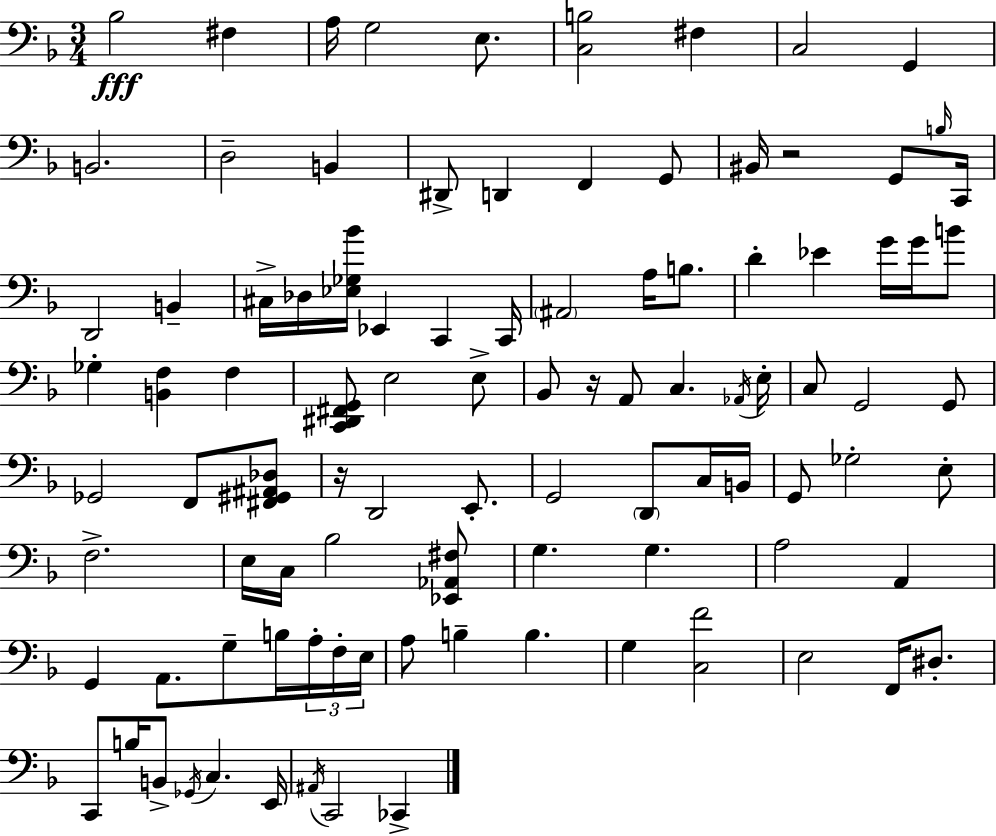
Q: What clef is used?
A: bass